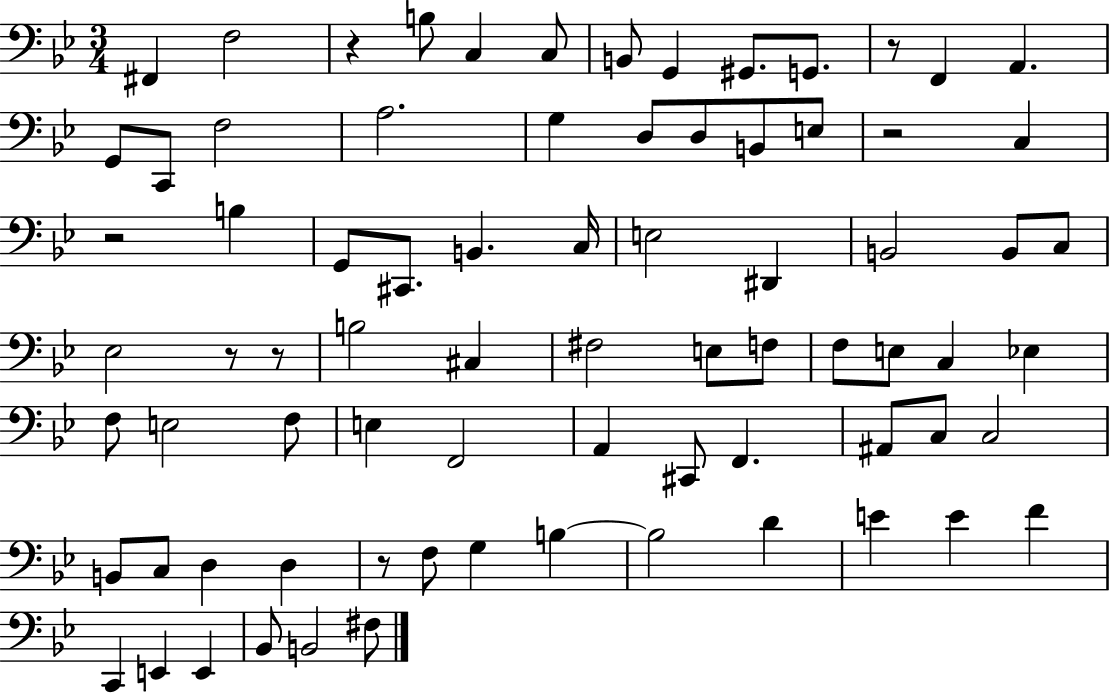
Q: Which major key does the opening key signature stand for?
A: Bb major